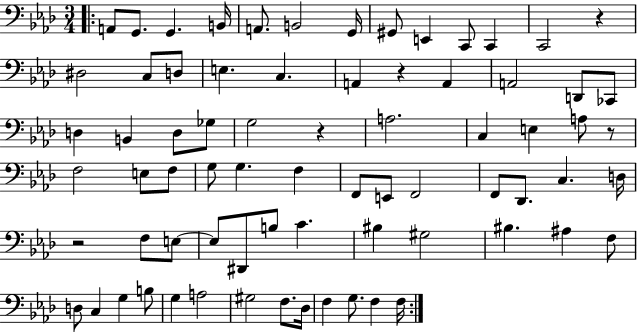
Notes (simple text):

A2/e G2/e. G2/q. B2/s A2/e. B2/h G2/s G#2/e E2/q C2/e C2/q C2/h R/q D#3/h C3/e D3/e E3/q. C3/q. A2/q R/q A2/q A2/h D2/e Cb2/e D3/q B2/q D3/e Gb3/e G3/h R/q A3/h. C3/q E3/q A3/e R/e F3/h E3/e F3/e G3/e G3/q. F3/q F2/e E2/e F2/h F2/e Db2/e. C3/q. D3/s R/h F3/e E3/e E3/e D#2/e B3/e C4/q. B#3/q G#3/h B#3/q. A#3/q F3/e D3/e C3/q G3/q B3/e G3/q A3/h G#3/h F3/e. Db3/s F3/q G3/e. F3/q F3/s